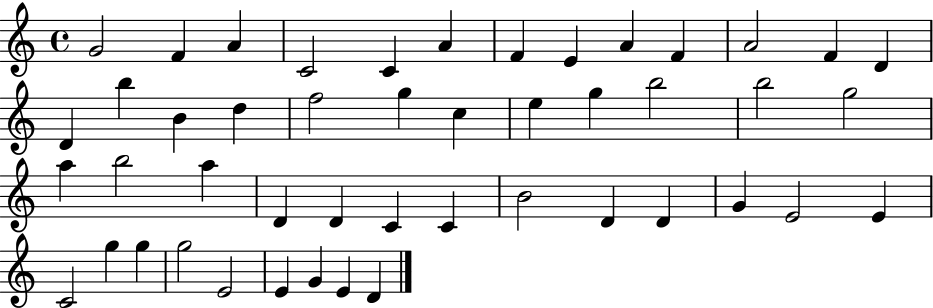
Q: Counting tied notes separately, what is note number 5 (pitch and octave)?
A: C4